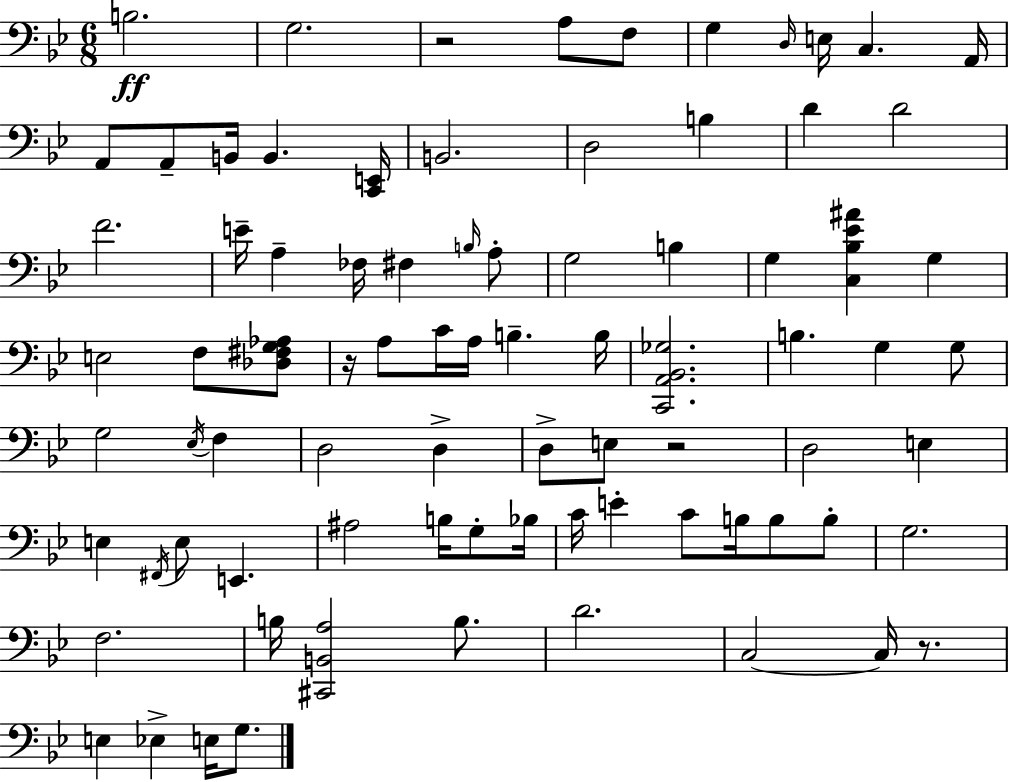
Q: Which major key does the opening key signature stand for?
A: Bb major